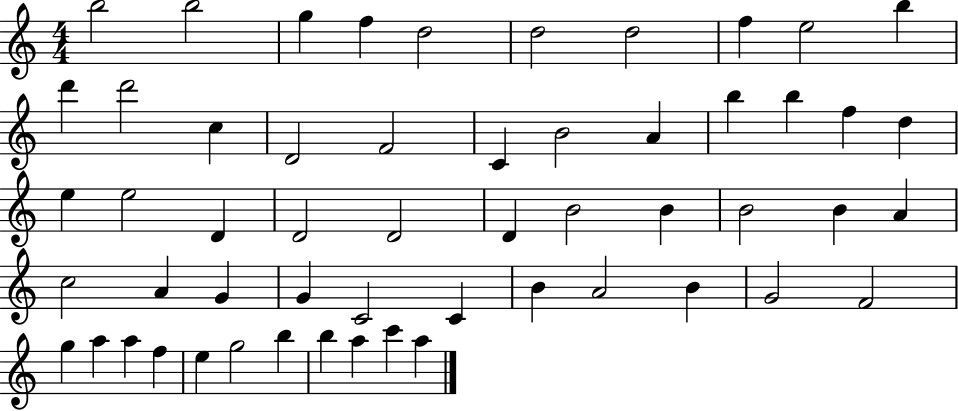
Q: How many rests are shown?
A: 0